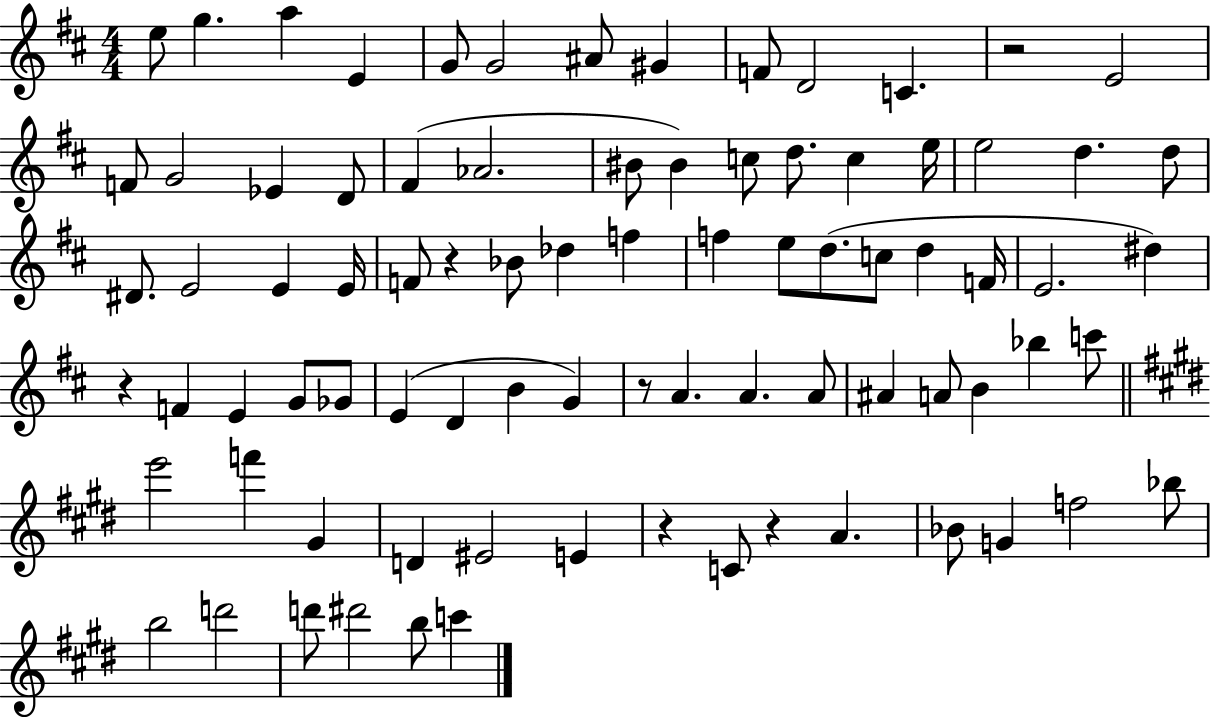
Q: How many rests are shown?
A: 6